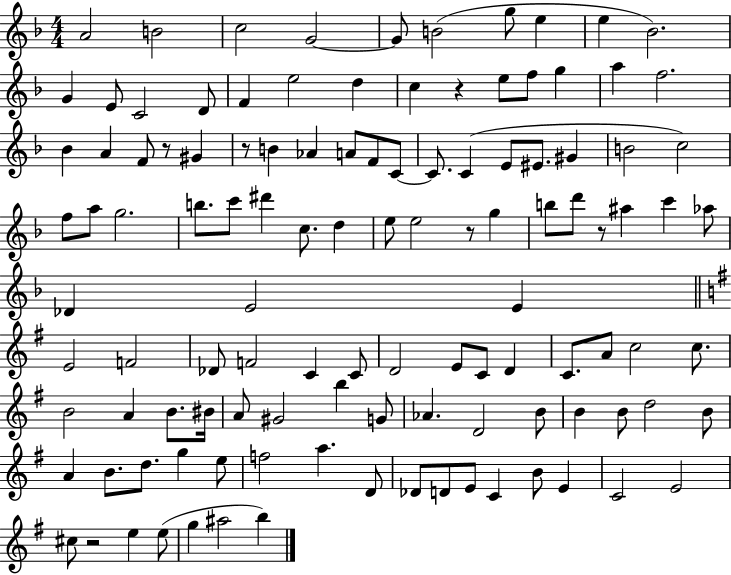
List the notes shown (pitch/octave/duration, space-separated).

A4/h B4/h C5/h G4/h G4/e B4/h G5/e E5/q E5/q Bb4/h. G4/q E4/e C4/h D4/e F4/q E5/h D5/q C5/q R/q E5/e F5/e G5/q A5/q F5/h. Bb4/q A4/q F4/e R/e G#4/q R/e B4/q Ab4/q A4/e F4/e C4/e C4/e. C4/q E4/e E#4/e. G#4/q B4/h C5/h F5/e A5/e G5/h. B5/e. C6/e D#6/q C5/e. D5/q E5/e E5/h R/e G5/q B5/e D6/e R/e A#5/q C6/q Ab5/e Db4/q E4/h E4/q E4/h F4/h Db4/e F4/h C4/q C4/e D4/h E4/e C4/e D4/q C4/e. A4/e C5/h C5/e. B4/h A4/q B4/e. B#4/s A4/e G#4/h B5/q G4/e Ab4/q. D4/h B4/e B4/q B4/e D5/h B4/e A4/q B4/e. D5/e. G5/q E5/e F5/h A5/q. D4/e Db4/e D4/e E4/e C4/q B4/e E4/q C4/h E4/h C#5/e R/h E5/q E5/e G5/q A#5/h B5/q